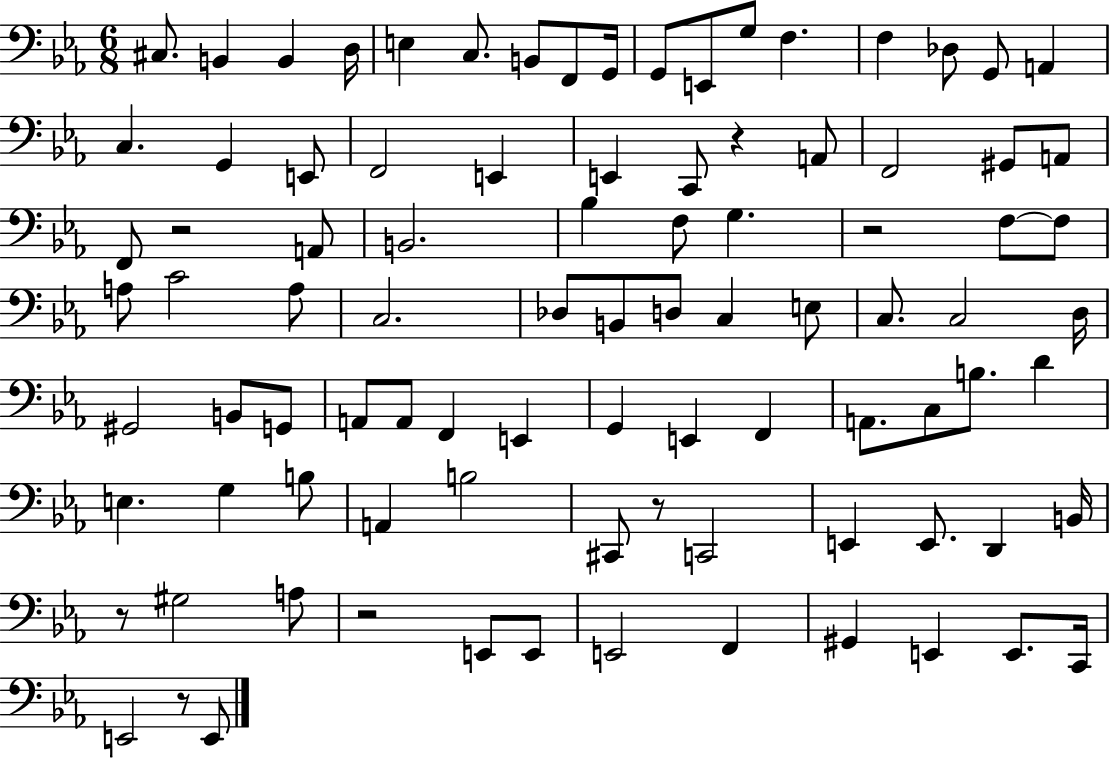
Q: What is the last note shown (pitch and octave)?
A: E2